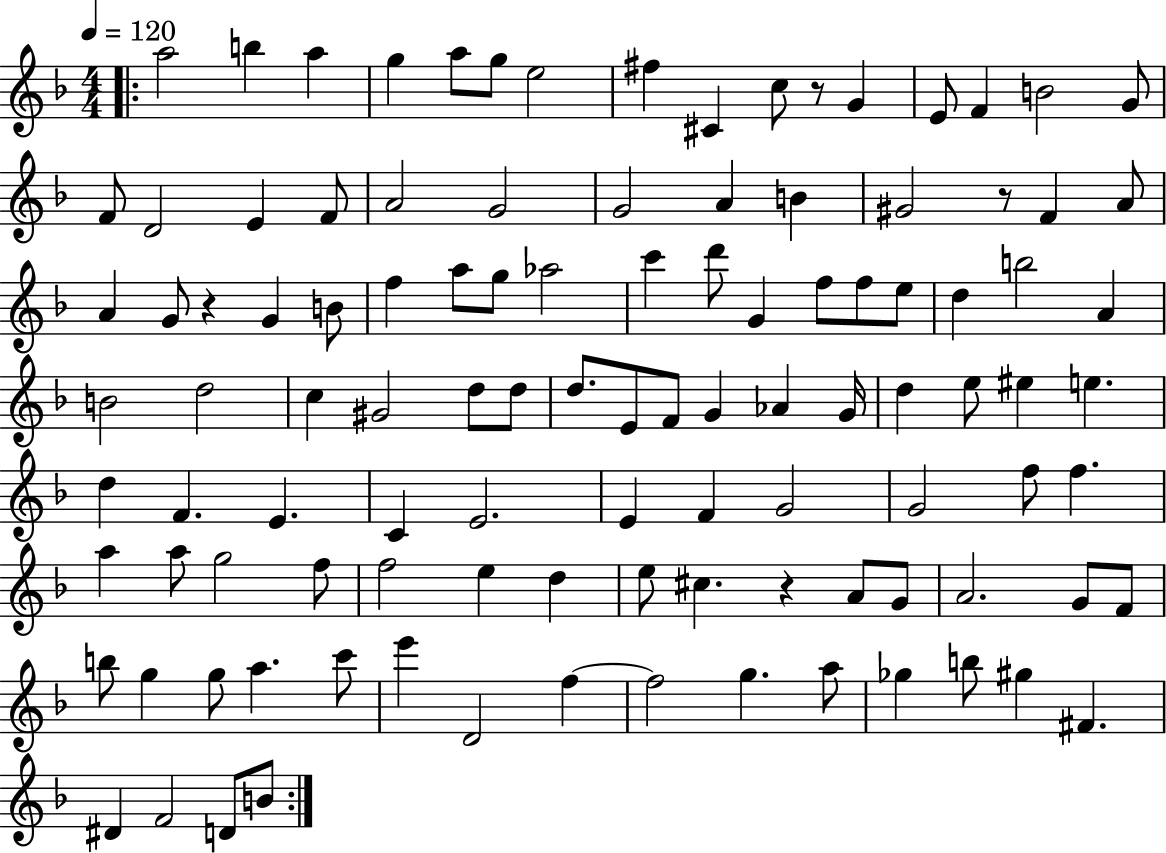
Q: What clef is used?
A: treble